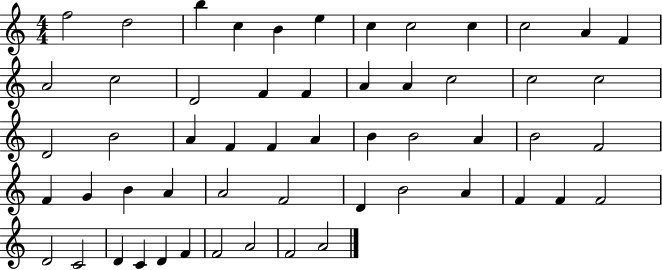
F5/h D5/h B5/q C5/q B4/q E5/q C5/q C5/h C5/q C5/h A4/q F4/q A4/h C5/h D4/h F4/q F4/q A4/q A4/q C5/h C5/h C5/h D4/h B4/h A4/q F4/q F4/q A4/q B4/q B4/h A4/q B4/h F4/h F4/q G4/q B4/q A4/q A4/h F4/h D4/q B4/h A4/q F4/q F4/q F4/h D4/h C4/h D4/q C4/q D4/q F4/q F4/h A4/h F4/h A4/h